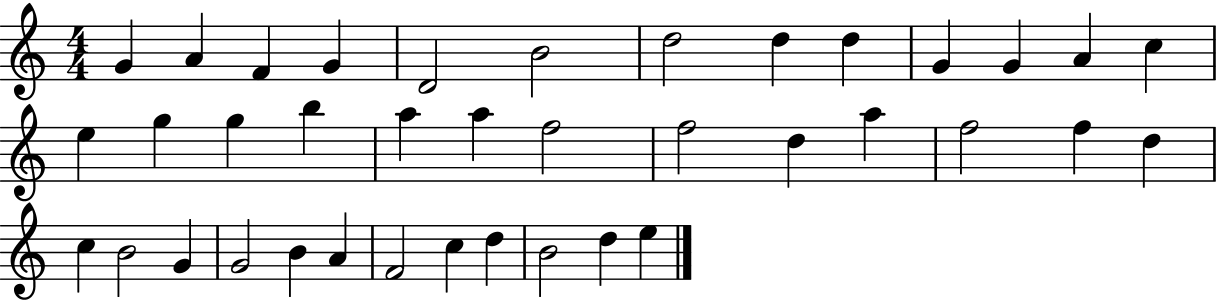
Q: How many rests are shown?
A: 0